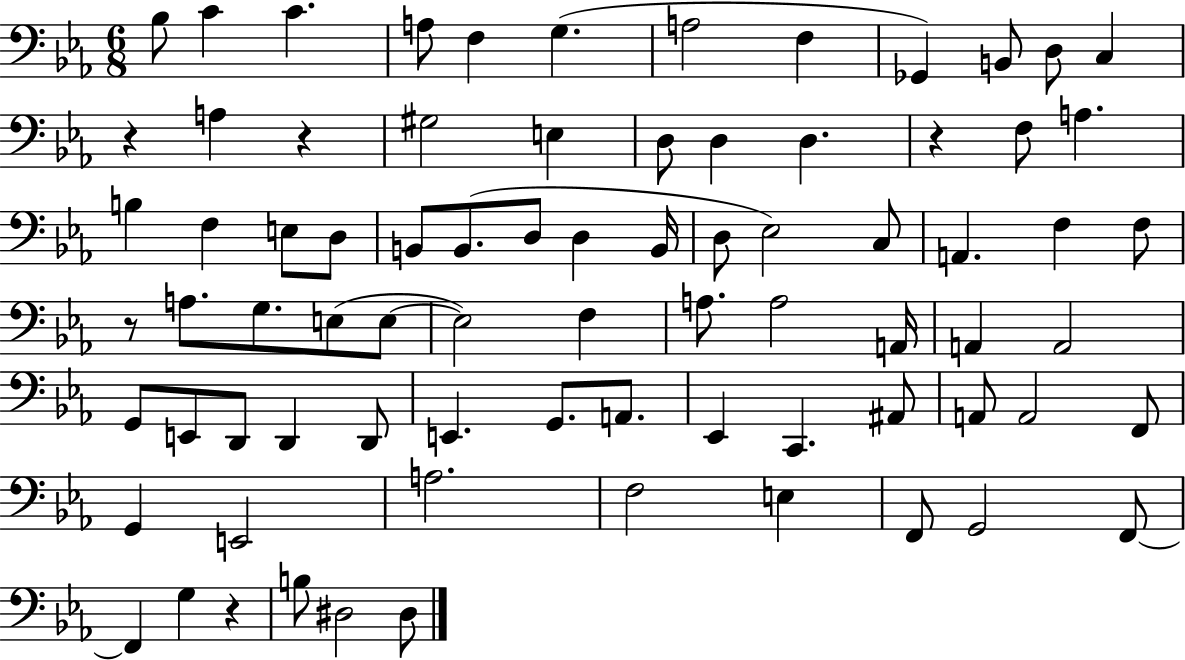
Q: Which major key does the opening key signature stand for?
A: Eb major